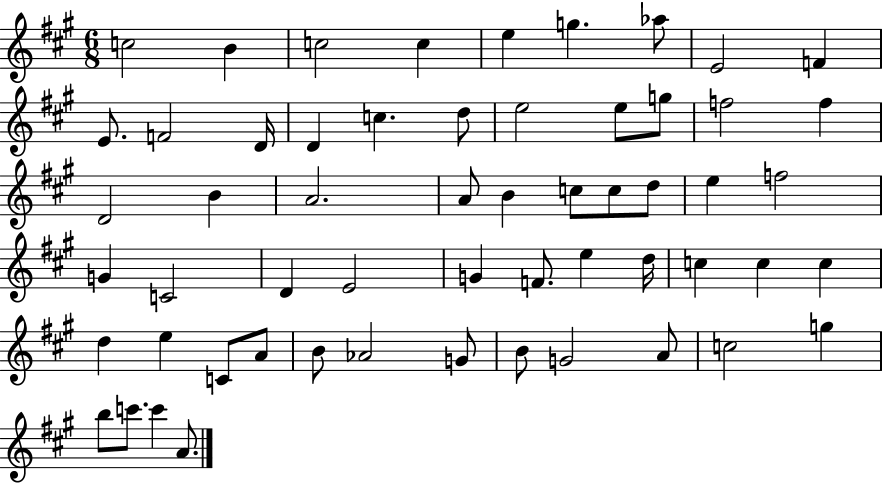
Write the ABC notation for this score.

X:1
T:
M:6/8
L:1/8
K:A
=c4 B2 | =c4 =c2 | e2 =g3 _a | E4 =F2 |
E3/2 =F4 D/2 | D2 =c3 d | e4 e =g | =f4 =f2 |
D4 B2 | A6 | A B2 =c =c d | e2 =f4 |
=G2 =C4 | D2 E4 | =G2 =F3/2 e2 d/2 | =c2 =c2 =c2 |
d2 e2 =C A | B _A4 =G | B =G4 A | =c4 =g2 |
b =c'3/2 =c'2 A3/2 |]